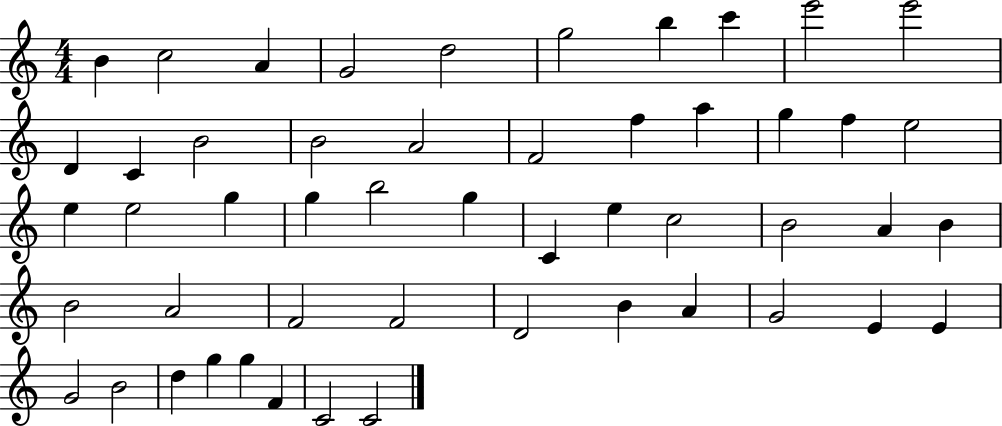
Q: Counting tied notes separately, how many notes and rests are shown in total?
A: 51